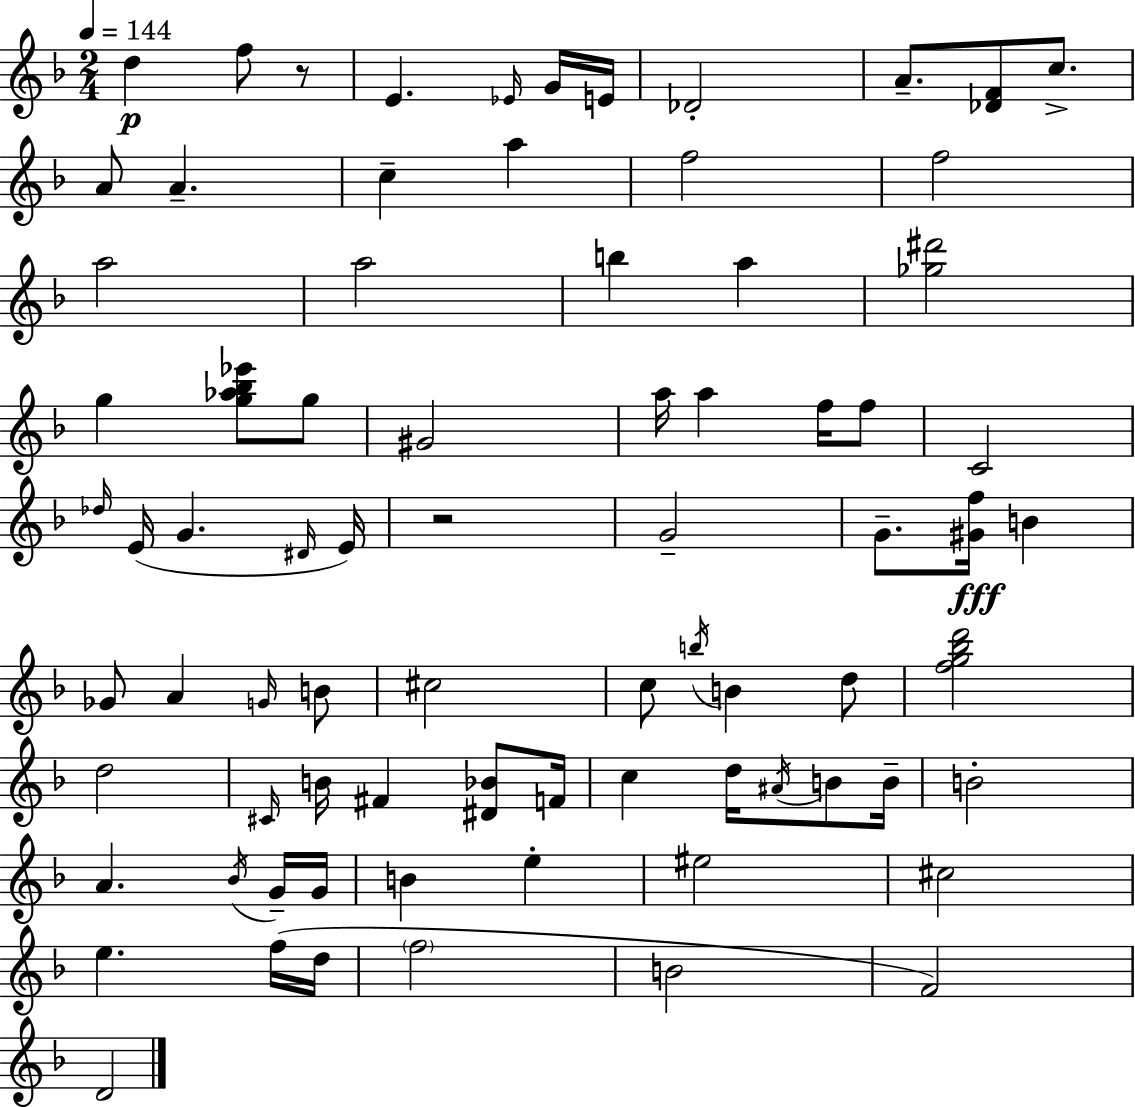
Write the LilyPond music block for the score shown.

{
  \clef treble
  \numericTimeSignature
  \time 2/4
  \key f \major
  \tempo 4 = 144
  d''4\p f''8 r8 | e'4. \grace { ees'16 } g'16 e'16 | des'2-. | a'8.-- <des' f'>8 c''8.-> | \break a'8 a'4.-- | c''4-- a''4 | f''2 | f''2 | \break a''2 | a''2 | b''4 a''4 | <ges'' dis'''>2 | \break g''4 <g'' aes'' bes'' ees'''>8 g''8 | gis'2 | a''16 a''4 f''16 f''8 | c'2 | \break \grace { des''16 } e'16( g'4. \grace { dis'16 }) e'16 | r2 | g'2-- | g'8.-- <gis' f''>16\fff b'4 | \break ges'8 a'4 \grace { g'16 } b'8 | cis''2 | c''8 \acciaccatura { b''16 } b'4 d''8 | <f'' g'' bes'' d'''>2 | \break d''2 | \grace { cis'16 } b'16 fis'4 <dis' bes'>8 f'16 | c''4 d''16 \acciaccatura { ais'16 } b'8 b'16-- | b'2-. | \break a'4. \acciaccatura { bes'16 } g'16-- g'16 | b'4 e''4-. | eis''2 | cis''2 | \break e''4. f''16( d''16 | \parenthesize f''2 | b'2 | f'2) | \break d'2 | \bar "|."
}